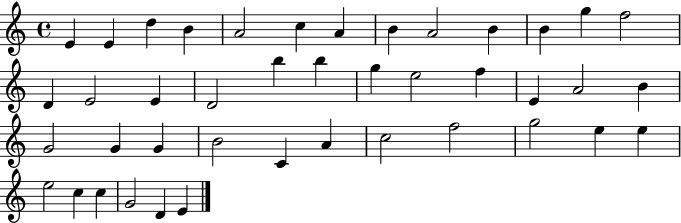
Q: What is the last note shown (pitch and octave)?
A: E4